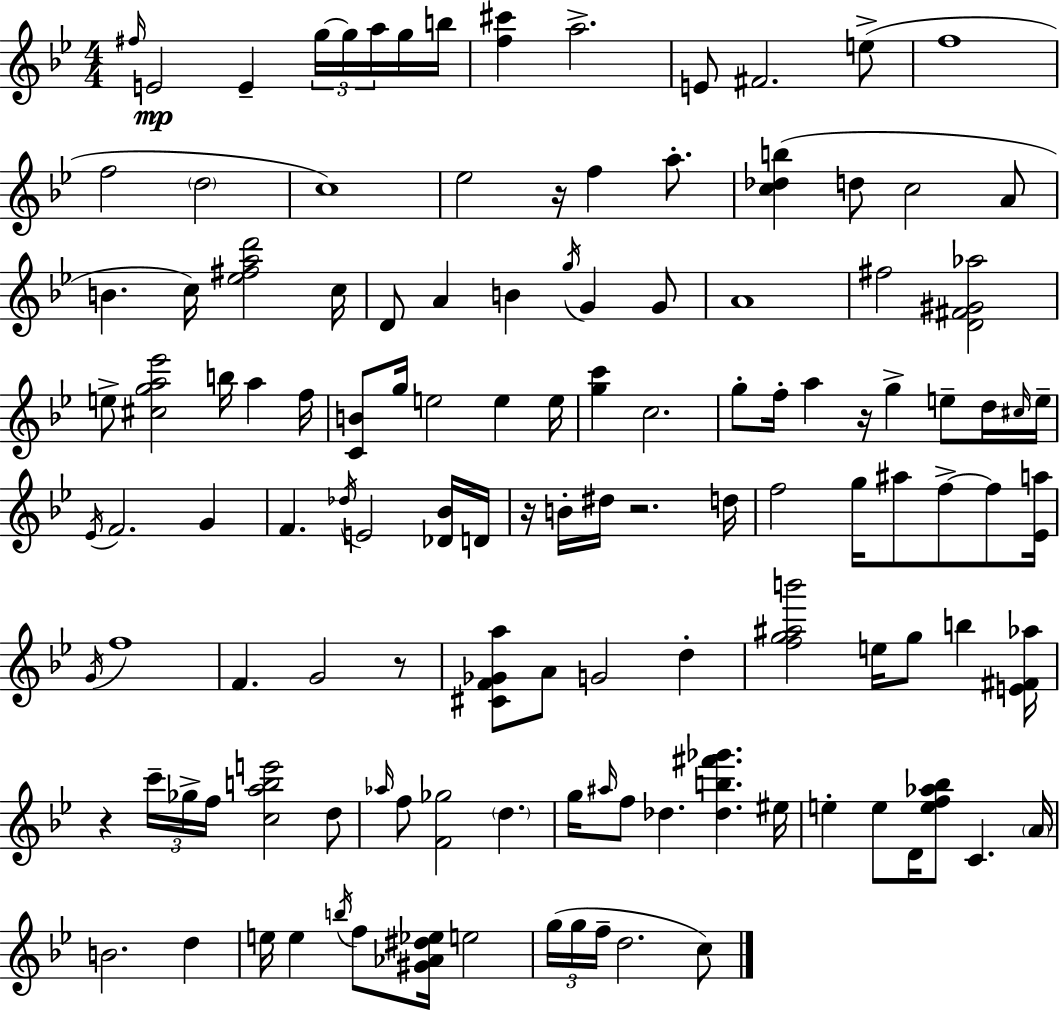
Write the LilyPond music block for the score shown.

{
  \clef treble
  \numericTimeSignature
  \time 4/4
  \key g \minor
  \grace { fis''16 }\mp e'2 e'4-- \tuplet 3/2 { g''16~ g''16 a''16 } g''16 b''16 | <f'' cis'''>4 a''2.-> | e'8 fis'2. e''8->( | f''1 | \break f''2 \parenthesize d''2 | c''1) | ees''2 r16 f''4 a''8.-. | <c'' des'' b''>4( d''8 c''2 a'8 | \break b'4. c''16) <ees'' fis'' a'' d'''>2 c''16 | d'8 a'4 b'4 \acciaccatura { g''16 } g'4 g'8 | a'1 | fis''2 <d' fis' gis' aes''>2 | \break e''8-> <cis'' g'' a'' ees'''>2 b''16 a''4 f''16 | <c' b'>8 g''16 e''2 e''4 e''16 | <g'' c'''>4 c''2. | g''8-. f''16-. a''4 r16 g''4-> e''8-- d''16 \grace { cis''16 } e''16-- | \break \acciaccatura { ees'16 } f'2. g'4 | f'4. \acciaccatura { des''16 } e'2 <des' bes'>16 d'16 | r16 b'16-. dis''16 r2. d''16 | f''2 g''16 ais''8 f''8->~ f''8 <ees' a''>16 | \break \acciaccatura { g'16 } f''1 | f'4. g'2 r8 | <cis' f' ges' a''>8 a'8 g'2 d''4-. | <f'' g'' ais'' b'''>2 e''16 g''8 b''4 <e' fis' aes''>16 | \break r4 \tuplet 3/2 { c'''16-- ges''16-> f''16 } <c'' a'' b'' e'''>2 d''8 | \grace { aes''16 } f''8 <f' ges''>2 \parenthesize d''4. | g''16 \grace { ais''16 } f''8 des''4. <des'' b'' fis''' ges'''>4. eis''16 | e''4-. e''8 d'16 <e'' f'' aes'' bes''>8 c'4. \parenthesize a'16 | \break b'2. d''4 | e''16 e''4 \acciaccatura { b''16 } f''8 <gis' aes' dis'' ees''>16 e''2 | \tuplet 3/2 { g''16( g''16 f''16-- } d''2. c''8) | \bar "|."
}